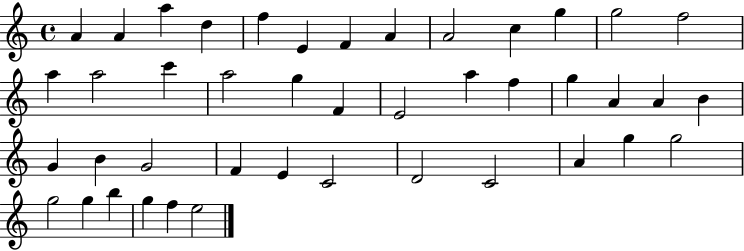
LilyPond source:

{
  \clef treble
  \time 4/4
  \defaultTimeSignature
  \key c \major
  a'4 a'4 a''4 d''4 | f''4 e'4 f'4 a'4 | a'2 c''4 g''4 | g''2 f''2 | \break a''4 a''2 c'''4 | a''2 g''4 f'4 | e'2 a''4 f''4 | g''4 a'4 a'4 b'4 | \break g'4 b'4 g'2 | f'4 e'4 c'2 | d'2 c'2 | a'4 g''4 g''2 | \break g''2 g''4 b''4 | g''4 f''4 e''2 | \bar "|."
}